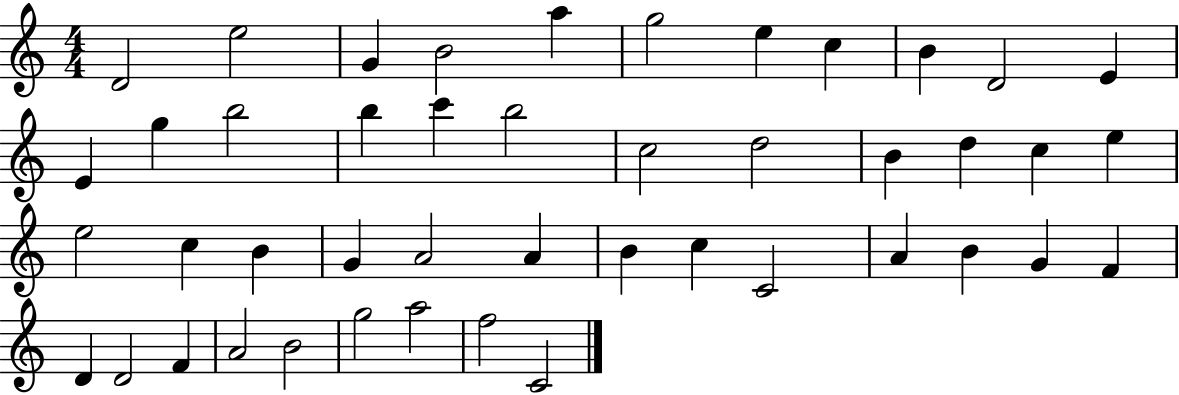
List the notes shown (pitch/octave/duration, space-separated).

D4/h E5/h G4/q B4/h A5/q G5/h E5/q C5/q B4/q D4/h E4/q E4/q G5/q B5/h B5/q C6/q B5/h C5/h D5/h B4/q D5/q C5/q E5/q E5/h C5/q B4/q G4/q A4/h A4/q B4/q C5/q C4/h A4/q B4/q G4/q F4/q D4/q D4/h F4/q A4/h B4/h G5/h A5/h F5/h C4/h